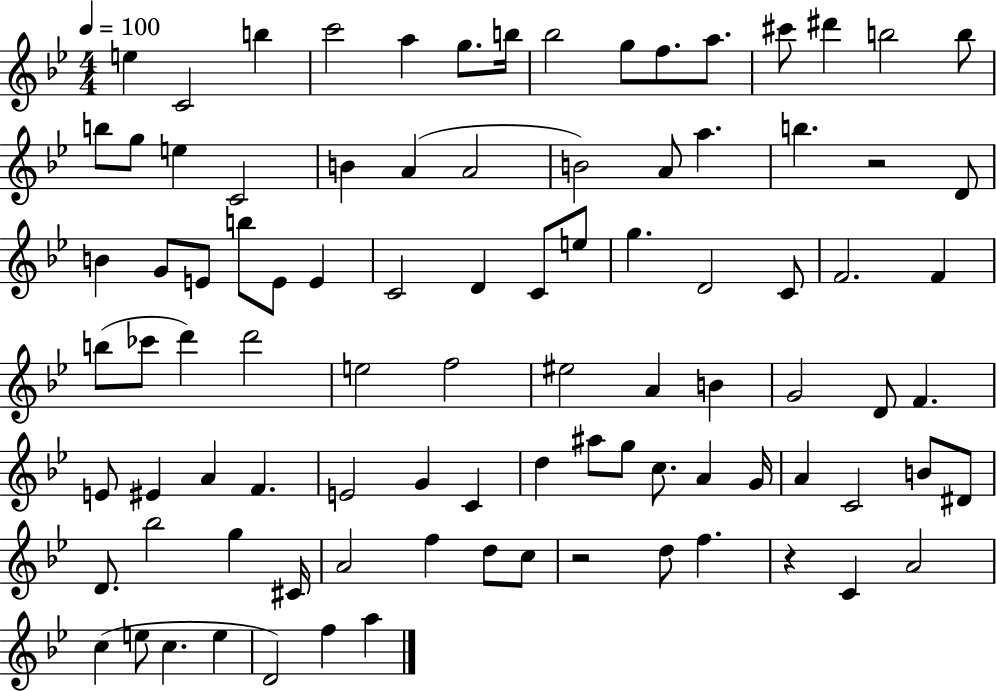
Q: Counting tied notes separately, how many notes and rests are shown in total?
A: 93